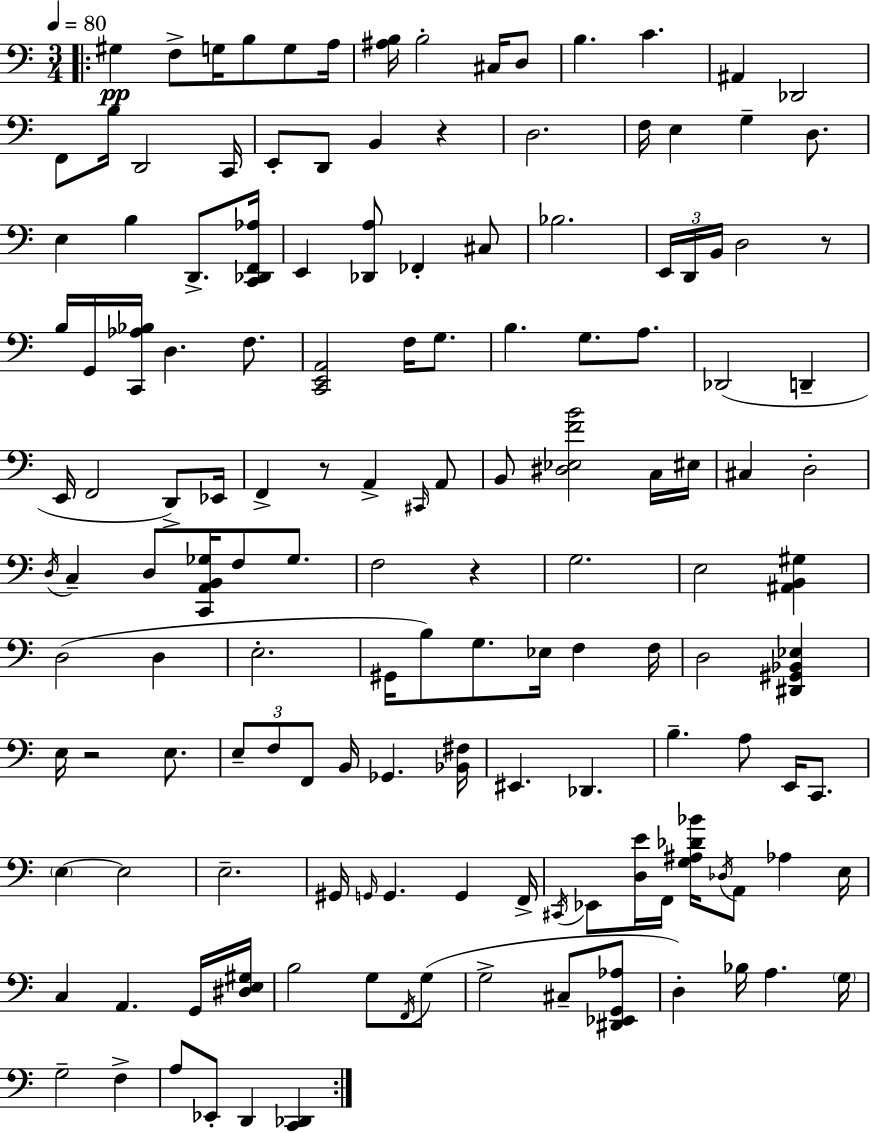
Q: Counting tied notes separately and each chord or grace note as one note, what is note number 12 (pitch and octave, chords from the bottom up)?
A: C4